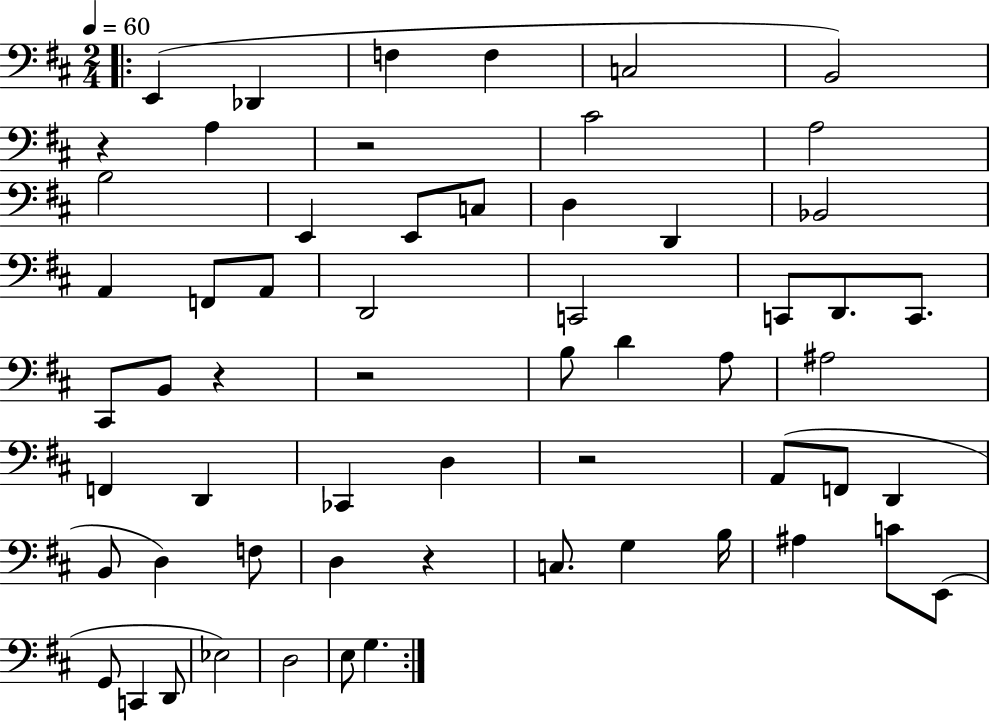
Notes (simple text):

E2/q Db2/q F3/q F3/q C3/h B2/h R/q A3/q R/h C#4/h A3/h B3/h E2/q E2/e C3/e D3/q D2/q Bb2/h A2/q F2/e A2/e D2/h C2/h C2/e D2/e. C2/e. C#2/e B2/e R/q R/h B3/e D4/q A3/e A#3/h F2/q D2/q Cb2/q D3/q R/h A2/e F2/e D2/q B2/e D3/q F3/e D3/q R/q C3/e. G3/q B3/s A#3/q C4/e E2/e G2/e C2/q D2/e Eb3/h D3/h E3/e G3/q.